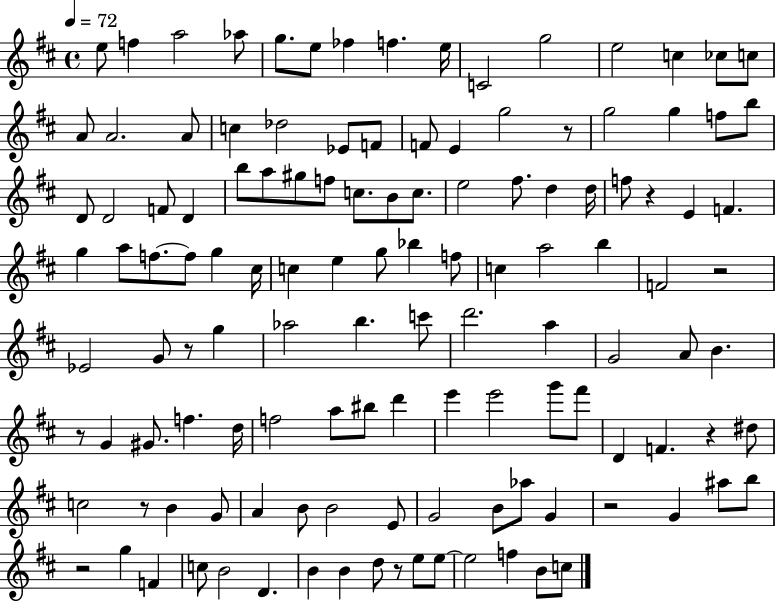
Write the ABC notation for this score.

X:1
T:
M:C
L:1/8
Q:1/4=72
K:D
e =f2 a4 _a | g3/2 e _f2 =f3 e/2 | =C4 g4 | e4 =c2 _c =c |
A A6 A | =c2 _d4 _E =F | =F E2 g4 z | g4 g2 =f b |
D D4 =F D2 | b a ^g =f =c3/2 B =c3/2 | e4 f3/2 d2 d/2 | =f z2 E2 =F3 |
g2 a =f3/2- =f g2 c/2 | =c2 e2 g _b2 =f | =c2 a4 b2 | =F4 z4 |
_E4 G z g2 | _a4 b3 =c' | d'6 a2 | G4 A B3 |
z G2 ^G3/2 =f3 d/2 | =f4 a ^b d'2 | e'2 e'4 g' f' | D2 =F3 z2 ^d |
=c4 z B2 G | A2 B B4 E | G4 B _a G2 | z4 G2 ^a b |
z4 g2 =F2 | =c B4 D3 | B2 B2 d z e e- | e4 =f2 B =c |]